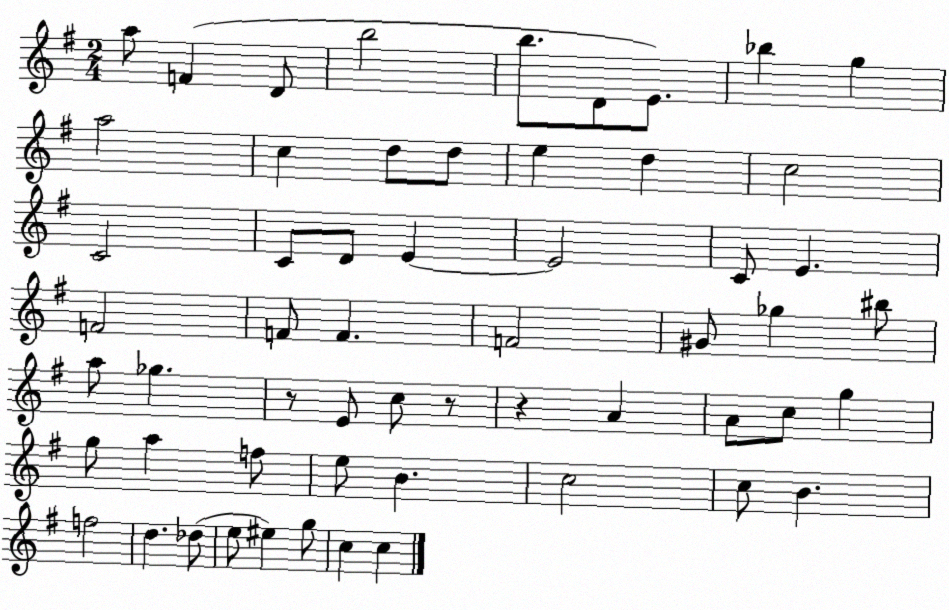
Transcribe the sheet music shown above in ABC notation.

X:1
T:
M:2/4
L:1/8
K:G
a (=F2 D | b4 | b3/2 D E3/2) | _b2 g2 |
a4 | c2 d d | e2 d2 | c4 |
C4 | C D E2- | E4 | C E3 |
=F4 | =F =F3 | =F4 | ^G _g2 ^b |
a _g3 | z E c z | z2 A2 | A c g2 |
g a2 =f | e B3 | c4 | c B3 |
=f4 | d3 (_d | e ^e2) g | c2 c2 |]